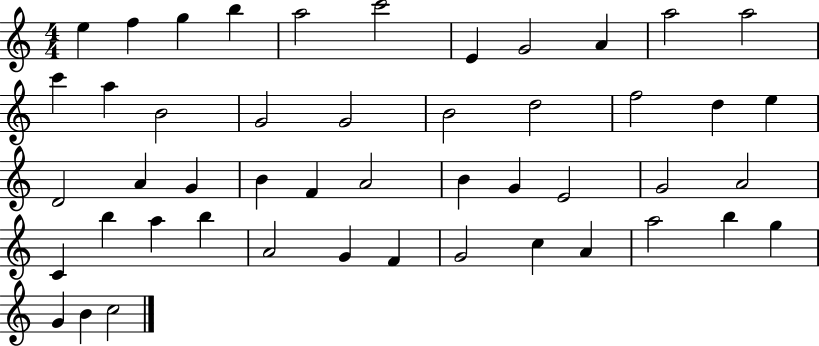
E5/q F5/q G5/q B5/q A5/h C6/h E4/q G4/h A4/q A5/h A5/h C6/q A5/q B4/h G4/h G4/h B4/h D5/h F5/h D5/q E5/q D4/h A4/q G4/q B4/q F4/q A4/h B4/q G4/q E4/h G4/h A4/h C4/q B5/q A5/q B5/q A4/h G4/q F4/q G4/h C5/q A4/q A5/h B5/q G5/q G4/q B4/q C5/h